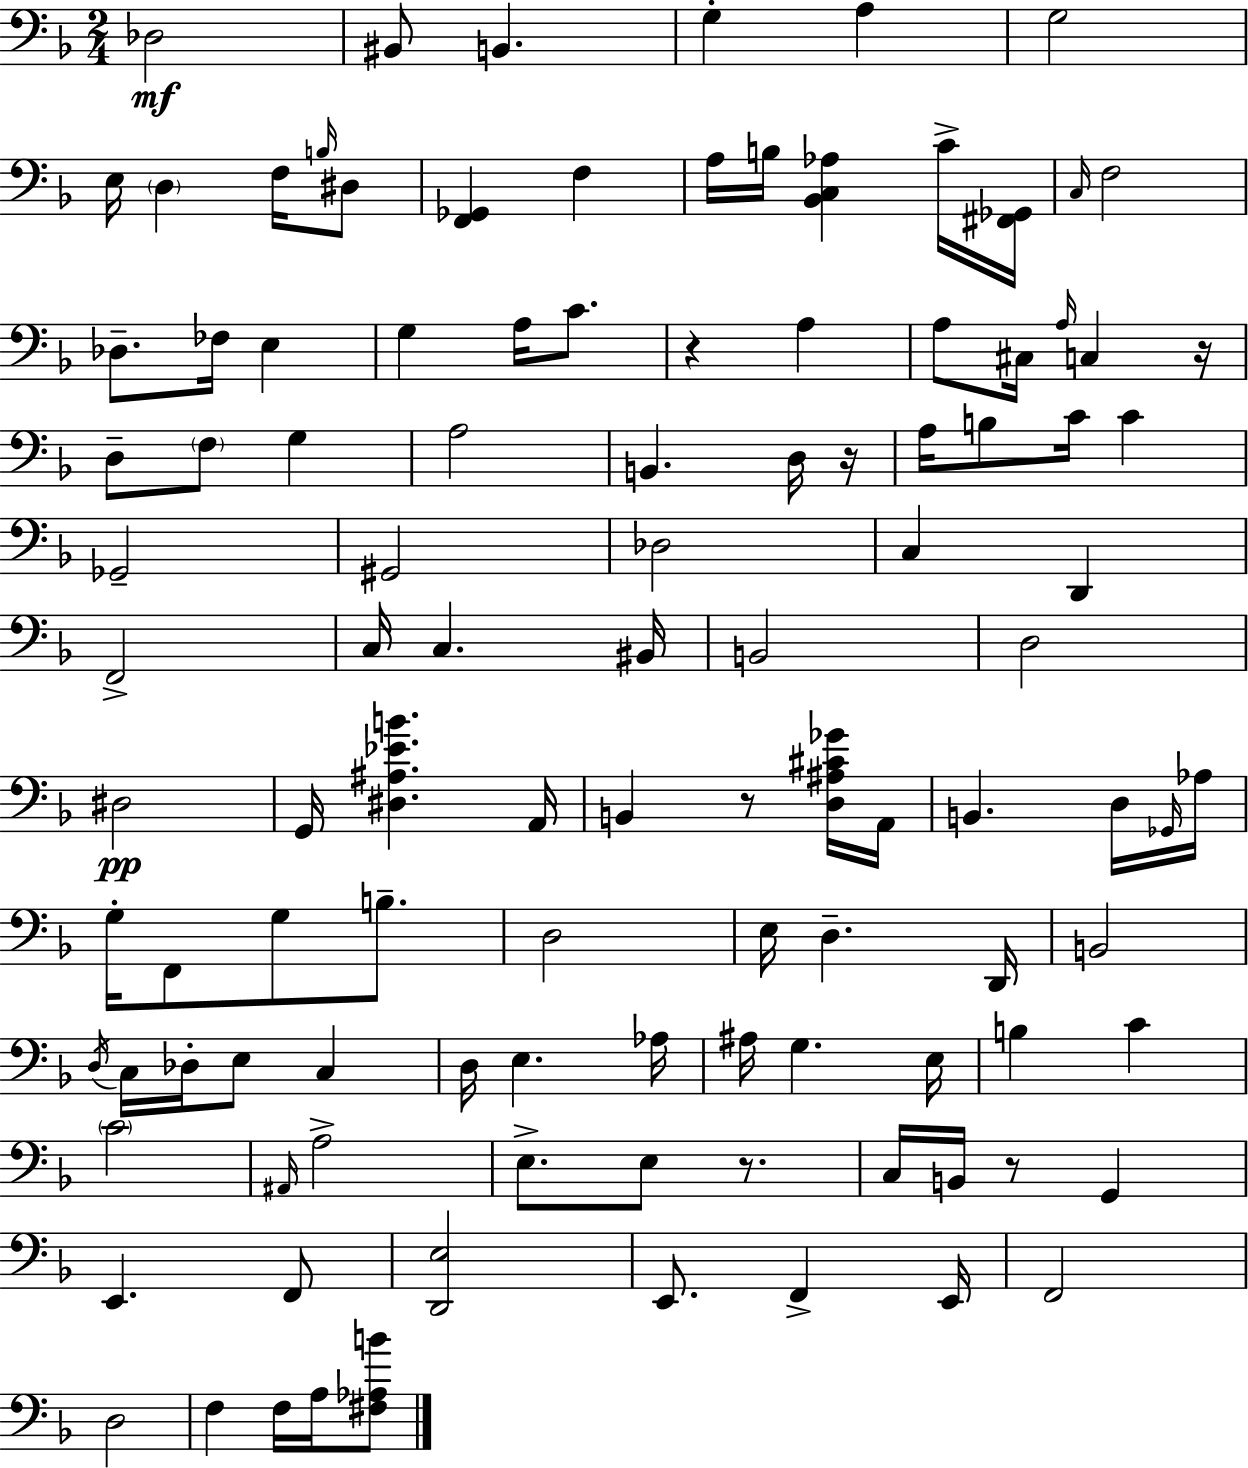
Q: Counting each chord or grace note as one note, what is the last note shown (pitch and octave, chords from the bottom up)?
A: [F#3,Ab3,B4]